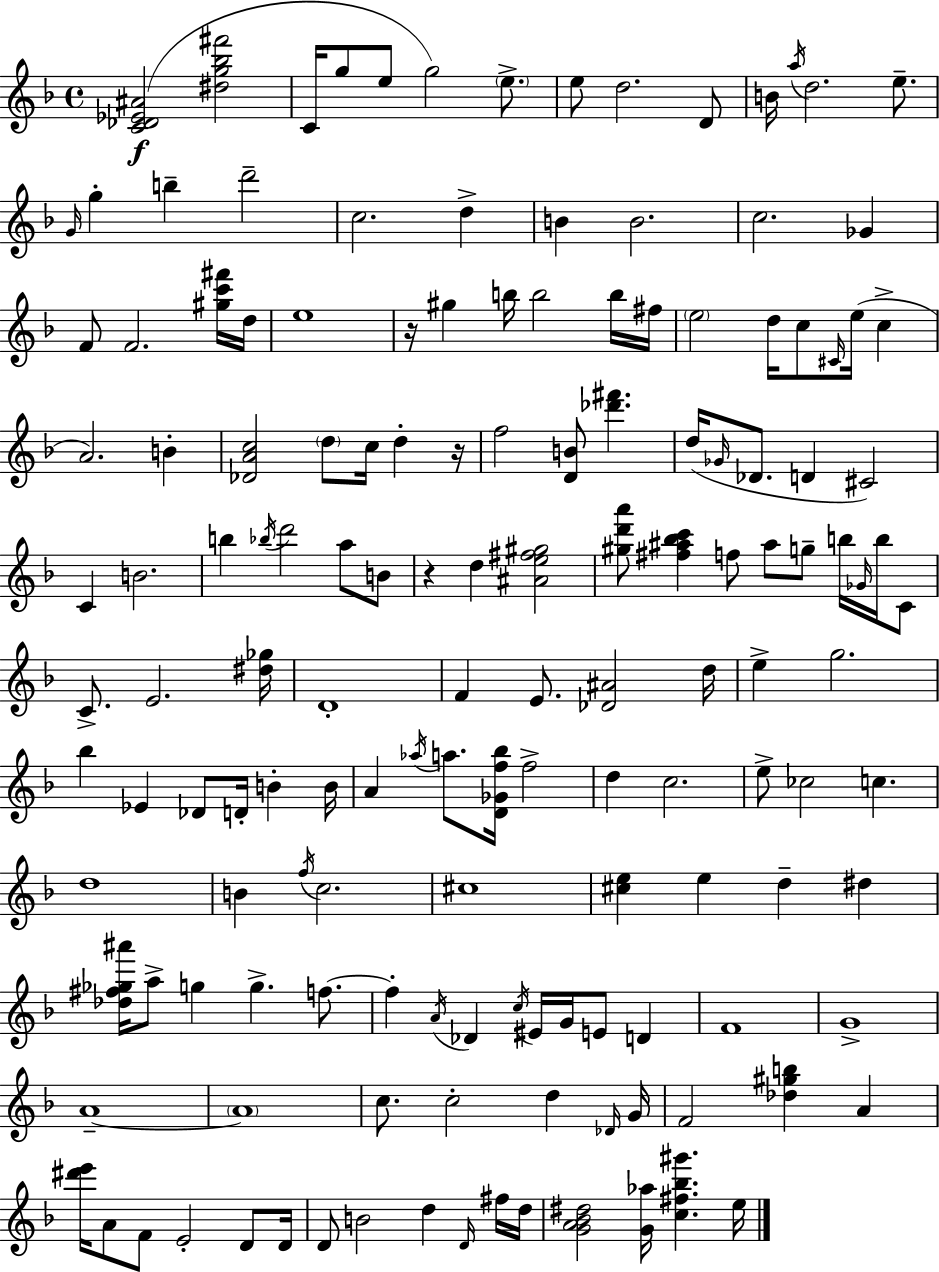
[C4,Db4,Eb4,A#4]/h [D#5,G5,Bb5,F#6]/h C4/s G5/e E5/e G5/h E5/e. E5/e D5/h. D4/e B4/s {A5/s} D5/h. E5/e. {G4/s} G5/q B5/q D6/h C5/h. D5/q B4/q B4/h. C5/h. Gb4/q F4/e F4/h. [G#5,C6,F#6]/s D5/s E5/w R/s G#5/q B5/s B5/h B5/s F#5/s E5/h D5/s C5/e {C#4/s} E5/s C5/q A4/h. B4/q [Db4,A4,C5]/h D5/e C5/s D5/q R/s F5/h [D4,B4]/e [Db6,F#6]/q. D5/s {Gb4/s} Db4/e. D4/q C#4/h C4/q B4/h. B5/q {Bb5/s} D6/h A5/e B4/e R/q D5/q [A#4,E5,F#5,G#5]/h [G#5,D6,A6]/e [F#5,A#5,Bb5,C6]/q F5/e A#5/e G5/e B5/s {Gb4/s} B5/s C4/e C4/e. E4/h. [D#5,Gb5]/s D4/w F4/q E4/e. [Db4,A#4]/h D5/s E5/q G5/h. Bb5/q Eb4/q Db4/e D4/s B4/q B4/s A4/q {Ab5/s} A5/e. [D4,Gb4,F5,Bb5]/s F5/h D5/q C5/h. E5/e Cb5/h C5/q. D5/w B4/q {F5/s} C5/h. C#5/w [C#5,E5]/q E5/q D5/q D#5/q [Db5,F#5,Gb5,A#6]/s A5/e G5/q G5/q. F5/e. F5/q {A4/s} Db4/q {C5/s} E#4/s G4/s E4/e D4/q F4/w G4/w A4/w A4/w C5/e. C5/h D5/q {Db4/s} G4/s F4/h [Db5,G#5,B5]/q A4/q [D#6,E6]/s A4/e F4/e E4/h D4/e D4/s D4/e B4/h D5/q {D4/s} F#5/s D5/s [G4,A4,Bb4,D#5]/h [G4,Ab5]/s [C5,F#5,Bb5,G#6]/q. E5/s